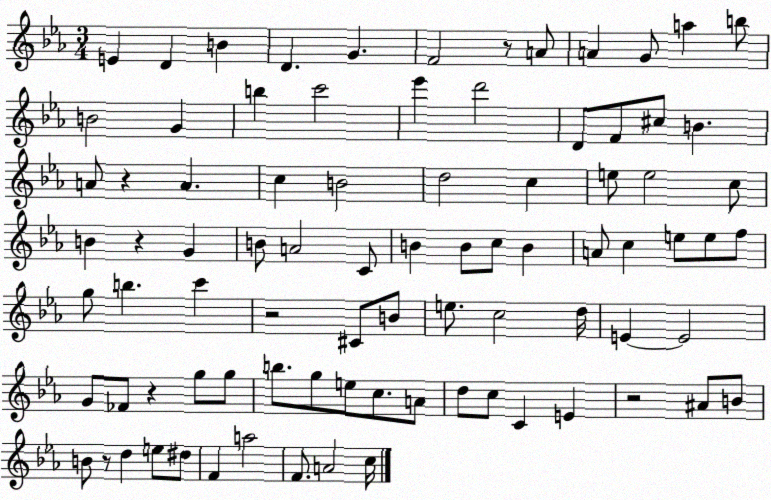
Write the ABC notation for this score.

X:1
T:
M:3/4
L:1/8
K:Eb
=E2 D2 =B2 | D3 G3 | F4 z =A | =A2 G =a2 =b |
=B4 G2 | =b2 c'4 | e'2 d'4 | D F ^c =B3 |
=A z2 =A3 | c2 =B4 | d4 c2 | =e =e4 c |
=B2 z2 G2 | =B =A4 C | =B2 =B c =B2 | =A c2 =e =e f |
g =b3 c'2 | z4 ^C =B | =e3/2 c4 d/2 | =E2- =E4 |
G _F z2 g g | =b3/2 g =e c3/2 =A | d c C2 =E2 | z4 ^A =B |
=B z d2 =e ^d | F2 =a4 | F3/2 =A4 c/2 |]